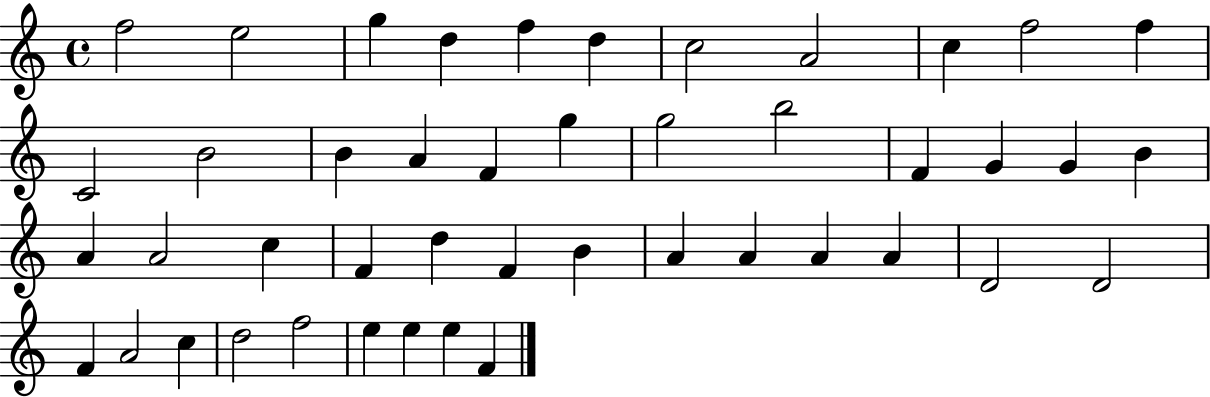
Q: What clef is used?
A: treble